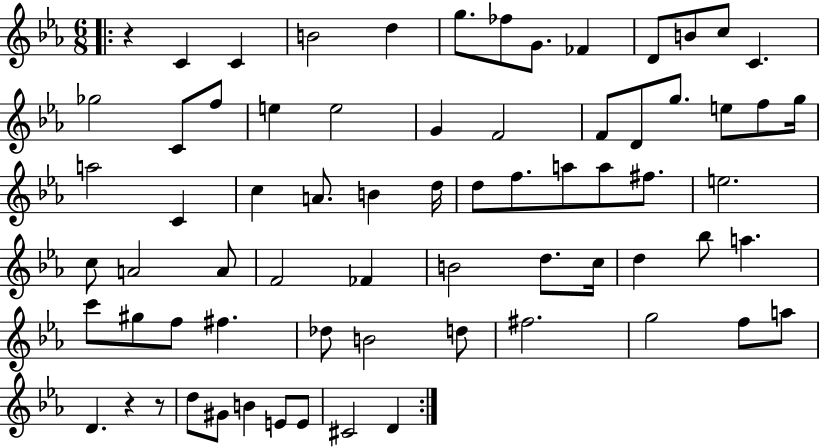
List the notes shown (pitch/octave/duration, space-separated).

R/q C4/q C4/q B4/h D5/q G5/e. Fb5/e G4/e. Fb4/q D4/e B4/e C5/e C4/q. Gb5/h C4/e F5/e E5/q E5/h G4/q F4/h F4/e D4/e G5/e. E5/e F5/e G5/s A5/h C4/q C5/q A4/e. B4/q D5/s D5/e F5/e. A5/e A5/e F#5/e. E5/h. C5/e A4/h A4/e F4/h Fb4/q B4/h D5/e. C5/s D5/q Bb5/e A5/q. C6/e G#5/e F5/e F#5/q. Db5/e B4/h D5/e F#5/h. G5/h F5/e A5/e D4/q. R/q R/e D5/e G#4/e B4/q E4/e E4/e C#4/h D4/q